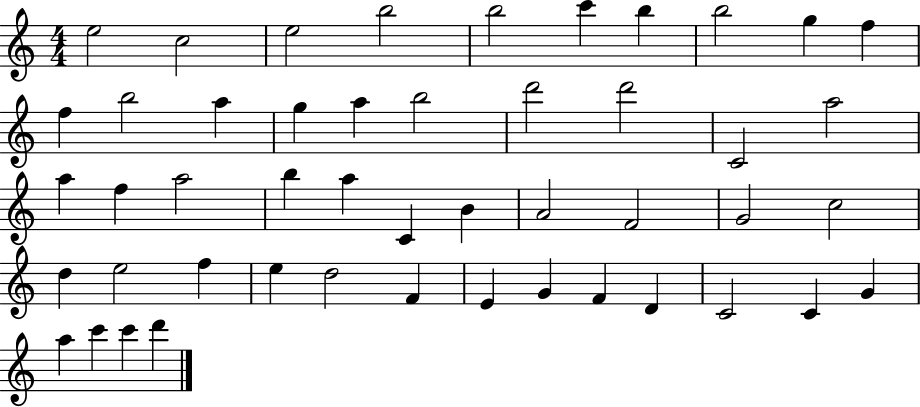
E5/h C5/h E5/h B5/h B5/h C6/q B5/q B5/h G5/q F5/q F5/q B5/h A5/q G5/q A5/q B5/h D6/h D6/h C4/h A5/h A5/q F5/q A5/h B5/q A5/q C4/q B4/q A4/h F4/h G4/h C5/h D5/q E5/h F5/q E5/q D5/h F4/q E4/q G4/q F4/q D4/q C4/h C4/q G4/q A5/q C6/q C6/q D6/q